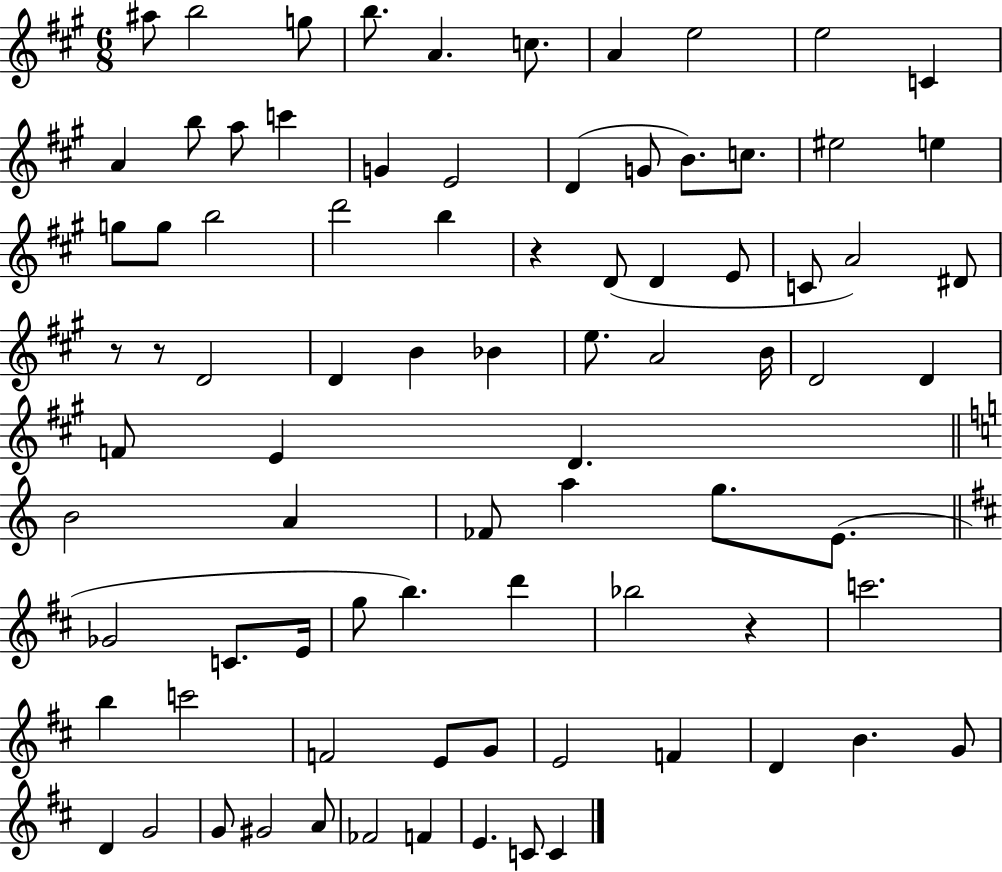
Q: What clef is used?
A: treble